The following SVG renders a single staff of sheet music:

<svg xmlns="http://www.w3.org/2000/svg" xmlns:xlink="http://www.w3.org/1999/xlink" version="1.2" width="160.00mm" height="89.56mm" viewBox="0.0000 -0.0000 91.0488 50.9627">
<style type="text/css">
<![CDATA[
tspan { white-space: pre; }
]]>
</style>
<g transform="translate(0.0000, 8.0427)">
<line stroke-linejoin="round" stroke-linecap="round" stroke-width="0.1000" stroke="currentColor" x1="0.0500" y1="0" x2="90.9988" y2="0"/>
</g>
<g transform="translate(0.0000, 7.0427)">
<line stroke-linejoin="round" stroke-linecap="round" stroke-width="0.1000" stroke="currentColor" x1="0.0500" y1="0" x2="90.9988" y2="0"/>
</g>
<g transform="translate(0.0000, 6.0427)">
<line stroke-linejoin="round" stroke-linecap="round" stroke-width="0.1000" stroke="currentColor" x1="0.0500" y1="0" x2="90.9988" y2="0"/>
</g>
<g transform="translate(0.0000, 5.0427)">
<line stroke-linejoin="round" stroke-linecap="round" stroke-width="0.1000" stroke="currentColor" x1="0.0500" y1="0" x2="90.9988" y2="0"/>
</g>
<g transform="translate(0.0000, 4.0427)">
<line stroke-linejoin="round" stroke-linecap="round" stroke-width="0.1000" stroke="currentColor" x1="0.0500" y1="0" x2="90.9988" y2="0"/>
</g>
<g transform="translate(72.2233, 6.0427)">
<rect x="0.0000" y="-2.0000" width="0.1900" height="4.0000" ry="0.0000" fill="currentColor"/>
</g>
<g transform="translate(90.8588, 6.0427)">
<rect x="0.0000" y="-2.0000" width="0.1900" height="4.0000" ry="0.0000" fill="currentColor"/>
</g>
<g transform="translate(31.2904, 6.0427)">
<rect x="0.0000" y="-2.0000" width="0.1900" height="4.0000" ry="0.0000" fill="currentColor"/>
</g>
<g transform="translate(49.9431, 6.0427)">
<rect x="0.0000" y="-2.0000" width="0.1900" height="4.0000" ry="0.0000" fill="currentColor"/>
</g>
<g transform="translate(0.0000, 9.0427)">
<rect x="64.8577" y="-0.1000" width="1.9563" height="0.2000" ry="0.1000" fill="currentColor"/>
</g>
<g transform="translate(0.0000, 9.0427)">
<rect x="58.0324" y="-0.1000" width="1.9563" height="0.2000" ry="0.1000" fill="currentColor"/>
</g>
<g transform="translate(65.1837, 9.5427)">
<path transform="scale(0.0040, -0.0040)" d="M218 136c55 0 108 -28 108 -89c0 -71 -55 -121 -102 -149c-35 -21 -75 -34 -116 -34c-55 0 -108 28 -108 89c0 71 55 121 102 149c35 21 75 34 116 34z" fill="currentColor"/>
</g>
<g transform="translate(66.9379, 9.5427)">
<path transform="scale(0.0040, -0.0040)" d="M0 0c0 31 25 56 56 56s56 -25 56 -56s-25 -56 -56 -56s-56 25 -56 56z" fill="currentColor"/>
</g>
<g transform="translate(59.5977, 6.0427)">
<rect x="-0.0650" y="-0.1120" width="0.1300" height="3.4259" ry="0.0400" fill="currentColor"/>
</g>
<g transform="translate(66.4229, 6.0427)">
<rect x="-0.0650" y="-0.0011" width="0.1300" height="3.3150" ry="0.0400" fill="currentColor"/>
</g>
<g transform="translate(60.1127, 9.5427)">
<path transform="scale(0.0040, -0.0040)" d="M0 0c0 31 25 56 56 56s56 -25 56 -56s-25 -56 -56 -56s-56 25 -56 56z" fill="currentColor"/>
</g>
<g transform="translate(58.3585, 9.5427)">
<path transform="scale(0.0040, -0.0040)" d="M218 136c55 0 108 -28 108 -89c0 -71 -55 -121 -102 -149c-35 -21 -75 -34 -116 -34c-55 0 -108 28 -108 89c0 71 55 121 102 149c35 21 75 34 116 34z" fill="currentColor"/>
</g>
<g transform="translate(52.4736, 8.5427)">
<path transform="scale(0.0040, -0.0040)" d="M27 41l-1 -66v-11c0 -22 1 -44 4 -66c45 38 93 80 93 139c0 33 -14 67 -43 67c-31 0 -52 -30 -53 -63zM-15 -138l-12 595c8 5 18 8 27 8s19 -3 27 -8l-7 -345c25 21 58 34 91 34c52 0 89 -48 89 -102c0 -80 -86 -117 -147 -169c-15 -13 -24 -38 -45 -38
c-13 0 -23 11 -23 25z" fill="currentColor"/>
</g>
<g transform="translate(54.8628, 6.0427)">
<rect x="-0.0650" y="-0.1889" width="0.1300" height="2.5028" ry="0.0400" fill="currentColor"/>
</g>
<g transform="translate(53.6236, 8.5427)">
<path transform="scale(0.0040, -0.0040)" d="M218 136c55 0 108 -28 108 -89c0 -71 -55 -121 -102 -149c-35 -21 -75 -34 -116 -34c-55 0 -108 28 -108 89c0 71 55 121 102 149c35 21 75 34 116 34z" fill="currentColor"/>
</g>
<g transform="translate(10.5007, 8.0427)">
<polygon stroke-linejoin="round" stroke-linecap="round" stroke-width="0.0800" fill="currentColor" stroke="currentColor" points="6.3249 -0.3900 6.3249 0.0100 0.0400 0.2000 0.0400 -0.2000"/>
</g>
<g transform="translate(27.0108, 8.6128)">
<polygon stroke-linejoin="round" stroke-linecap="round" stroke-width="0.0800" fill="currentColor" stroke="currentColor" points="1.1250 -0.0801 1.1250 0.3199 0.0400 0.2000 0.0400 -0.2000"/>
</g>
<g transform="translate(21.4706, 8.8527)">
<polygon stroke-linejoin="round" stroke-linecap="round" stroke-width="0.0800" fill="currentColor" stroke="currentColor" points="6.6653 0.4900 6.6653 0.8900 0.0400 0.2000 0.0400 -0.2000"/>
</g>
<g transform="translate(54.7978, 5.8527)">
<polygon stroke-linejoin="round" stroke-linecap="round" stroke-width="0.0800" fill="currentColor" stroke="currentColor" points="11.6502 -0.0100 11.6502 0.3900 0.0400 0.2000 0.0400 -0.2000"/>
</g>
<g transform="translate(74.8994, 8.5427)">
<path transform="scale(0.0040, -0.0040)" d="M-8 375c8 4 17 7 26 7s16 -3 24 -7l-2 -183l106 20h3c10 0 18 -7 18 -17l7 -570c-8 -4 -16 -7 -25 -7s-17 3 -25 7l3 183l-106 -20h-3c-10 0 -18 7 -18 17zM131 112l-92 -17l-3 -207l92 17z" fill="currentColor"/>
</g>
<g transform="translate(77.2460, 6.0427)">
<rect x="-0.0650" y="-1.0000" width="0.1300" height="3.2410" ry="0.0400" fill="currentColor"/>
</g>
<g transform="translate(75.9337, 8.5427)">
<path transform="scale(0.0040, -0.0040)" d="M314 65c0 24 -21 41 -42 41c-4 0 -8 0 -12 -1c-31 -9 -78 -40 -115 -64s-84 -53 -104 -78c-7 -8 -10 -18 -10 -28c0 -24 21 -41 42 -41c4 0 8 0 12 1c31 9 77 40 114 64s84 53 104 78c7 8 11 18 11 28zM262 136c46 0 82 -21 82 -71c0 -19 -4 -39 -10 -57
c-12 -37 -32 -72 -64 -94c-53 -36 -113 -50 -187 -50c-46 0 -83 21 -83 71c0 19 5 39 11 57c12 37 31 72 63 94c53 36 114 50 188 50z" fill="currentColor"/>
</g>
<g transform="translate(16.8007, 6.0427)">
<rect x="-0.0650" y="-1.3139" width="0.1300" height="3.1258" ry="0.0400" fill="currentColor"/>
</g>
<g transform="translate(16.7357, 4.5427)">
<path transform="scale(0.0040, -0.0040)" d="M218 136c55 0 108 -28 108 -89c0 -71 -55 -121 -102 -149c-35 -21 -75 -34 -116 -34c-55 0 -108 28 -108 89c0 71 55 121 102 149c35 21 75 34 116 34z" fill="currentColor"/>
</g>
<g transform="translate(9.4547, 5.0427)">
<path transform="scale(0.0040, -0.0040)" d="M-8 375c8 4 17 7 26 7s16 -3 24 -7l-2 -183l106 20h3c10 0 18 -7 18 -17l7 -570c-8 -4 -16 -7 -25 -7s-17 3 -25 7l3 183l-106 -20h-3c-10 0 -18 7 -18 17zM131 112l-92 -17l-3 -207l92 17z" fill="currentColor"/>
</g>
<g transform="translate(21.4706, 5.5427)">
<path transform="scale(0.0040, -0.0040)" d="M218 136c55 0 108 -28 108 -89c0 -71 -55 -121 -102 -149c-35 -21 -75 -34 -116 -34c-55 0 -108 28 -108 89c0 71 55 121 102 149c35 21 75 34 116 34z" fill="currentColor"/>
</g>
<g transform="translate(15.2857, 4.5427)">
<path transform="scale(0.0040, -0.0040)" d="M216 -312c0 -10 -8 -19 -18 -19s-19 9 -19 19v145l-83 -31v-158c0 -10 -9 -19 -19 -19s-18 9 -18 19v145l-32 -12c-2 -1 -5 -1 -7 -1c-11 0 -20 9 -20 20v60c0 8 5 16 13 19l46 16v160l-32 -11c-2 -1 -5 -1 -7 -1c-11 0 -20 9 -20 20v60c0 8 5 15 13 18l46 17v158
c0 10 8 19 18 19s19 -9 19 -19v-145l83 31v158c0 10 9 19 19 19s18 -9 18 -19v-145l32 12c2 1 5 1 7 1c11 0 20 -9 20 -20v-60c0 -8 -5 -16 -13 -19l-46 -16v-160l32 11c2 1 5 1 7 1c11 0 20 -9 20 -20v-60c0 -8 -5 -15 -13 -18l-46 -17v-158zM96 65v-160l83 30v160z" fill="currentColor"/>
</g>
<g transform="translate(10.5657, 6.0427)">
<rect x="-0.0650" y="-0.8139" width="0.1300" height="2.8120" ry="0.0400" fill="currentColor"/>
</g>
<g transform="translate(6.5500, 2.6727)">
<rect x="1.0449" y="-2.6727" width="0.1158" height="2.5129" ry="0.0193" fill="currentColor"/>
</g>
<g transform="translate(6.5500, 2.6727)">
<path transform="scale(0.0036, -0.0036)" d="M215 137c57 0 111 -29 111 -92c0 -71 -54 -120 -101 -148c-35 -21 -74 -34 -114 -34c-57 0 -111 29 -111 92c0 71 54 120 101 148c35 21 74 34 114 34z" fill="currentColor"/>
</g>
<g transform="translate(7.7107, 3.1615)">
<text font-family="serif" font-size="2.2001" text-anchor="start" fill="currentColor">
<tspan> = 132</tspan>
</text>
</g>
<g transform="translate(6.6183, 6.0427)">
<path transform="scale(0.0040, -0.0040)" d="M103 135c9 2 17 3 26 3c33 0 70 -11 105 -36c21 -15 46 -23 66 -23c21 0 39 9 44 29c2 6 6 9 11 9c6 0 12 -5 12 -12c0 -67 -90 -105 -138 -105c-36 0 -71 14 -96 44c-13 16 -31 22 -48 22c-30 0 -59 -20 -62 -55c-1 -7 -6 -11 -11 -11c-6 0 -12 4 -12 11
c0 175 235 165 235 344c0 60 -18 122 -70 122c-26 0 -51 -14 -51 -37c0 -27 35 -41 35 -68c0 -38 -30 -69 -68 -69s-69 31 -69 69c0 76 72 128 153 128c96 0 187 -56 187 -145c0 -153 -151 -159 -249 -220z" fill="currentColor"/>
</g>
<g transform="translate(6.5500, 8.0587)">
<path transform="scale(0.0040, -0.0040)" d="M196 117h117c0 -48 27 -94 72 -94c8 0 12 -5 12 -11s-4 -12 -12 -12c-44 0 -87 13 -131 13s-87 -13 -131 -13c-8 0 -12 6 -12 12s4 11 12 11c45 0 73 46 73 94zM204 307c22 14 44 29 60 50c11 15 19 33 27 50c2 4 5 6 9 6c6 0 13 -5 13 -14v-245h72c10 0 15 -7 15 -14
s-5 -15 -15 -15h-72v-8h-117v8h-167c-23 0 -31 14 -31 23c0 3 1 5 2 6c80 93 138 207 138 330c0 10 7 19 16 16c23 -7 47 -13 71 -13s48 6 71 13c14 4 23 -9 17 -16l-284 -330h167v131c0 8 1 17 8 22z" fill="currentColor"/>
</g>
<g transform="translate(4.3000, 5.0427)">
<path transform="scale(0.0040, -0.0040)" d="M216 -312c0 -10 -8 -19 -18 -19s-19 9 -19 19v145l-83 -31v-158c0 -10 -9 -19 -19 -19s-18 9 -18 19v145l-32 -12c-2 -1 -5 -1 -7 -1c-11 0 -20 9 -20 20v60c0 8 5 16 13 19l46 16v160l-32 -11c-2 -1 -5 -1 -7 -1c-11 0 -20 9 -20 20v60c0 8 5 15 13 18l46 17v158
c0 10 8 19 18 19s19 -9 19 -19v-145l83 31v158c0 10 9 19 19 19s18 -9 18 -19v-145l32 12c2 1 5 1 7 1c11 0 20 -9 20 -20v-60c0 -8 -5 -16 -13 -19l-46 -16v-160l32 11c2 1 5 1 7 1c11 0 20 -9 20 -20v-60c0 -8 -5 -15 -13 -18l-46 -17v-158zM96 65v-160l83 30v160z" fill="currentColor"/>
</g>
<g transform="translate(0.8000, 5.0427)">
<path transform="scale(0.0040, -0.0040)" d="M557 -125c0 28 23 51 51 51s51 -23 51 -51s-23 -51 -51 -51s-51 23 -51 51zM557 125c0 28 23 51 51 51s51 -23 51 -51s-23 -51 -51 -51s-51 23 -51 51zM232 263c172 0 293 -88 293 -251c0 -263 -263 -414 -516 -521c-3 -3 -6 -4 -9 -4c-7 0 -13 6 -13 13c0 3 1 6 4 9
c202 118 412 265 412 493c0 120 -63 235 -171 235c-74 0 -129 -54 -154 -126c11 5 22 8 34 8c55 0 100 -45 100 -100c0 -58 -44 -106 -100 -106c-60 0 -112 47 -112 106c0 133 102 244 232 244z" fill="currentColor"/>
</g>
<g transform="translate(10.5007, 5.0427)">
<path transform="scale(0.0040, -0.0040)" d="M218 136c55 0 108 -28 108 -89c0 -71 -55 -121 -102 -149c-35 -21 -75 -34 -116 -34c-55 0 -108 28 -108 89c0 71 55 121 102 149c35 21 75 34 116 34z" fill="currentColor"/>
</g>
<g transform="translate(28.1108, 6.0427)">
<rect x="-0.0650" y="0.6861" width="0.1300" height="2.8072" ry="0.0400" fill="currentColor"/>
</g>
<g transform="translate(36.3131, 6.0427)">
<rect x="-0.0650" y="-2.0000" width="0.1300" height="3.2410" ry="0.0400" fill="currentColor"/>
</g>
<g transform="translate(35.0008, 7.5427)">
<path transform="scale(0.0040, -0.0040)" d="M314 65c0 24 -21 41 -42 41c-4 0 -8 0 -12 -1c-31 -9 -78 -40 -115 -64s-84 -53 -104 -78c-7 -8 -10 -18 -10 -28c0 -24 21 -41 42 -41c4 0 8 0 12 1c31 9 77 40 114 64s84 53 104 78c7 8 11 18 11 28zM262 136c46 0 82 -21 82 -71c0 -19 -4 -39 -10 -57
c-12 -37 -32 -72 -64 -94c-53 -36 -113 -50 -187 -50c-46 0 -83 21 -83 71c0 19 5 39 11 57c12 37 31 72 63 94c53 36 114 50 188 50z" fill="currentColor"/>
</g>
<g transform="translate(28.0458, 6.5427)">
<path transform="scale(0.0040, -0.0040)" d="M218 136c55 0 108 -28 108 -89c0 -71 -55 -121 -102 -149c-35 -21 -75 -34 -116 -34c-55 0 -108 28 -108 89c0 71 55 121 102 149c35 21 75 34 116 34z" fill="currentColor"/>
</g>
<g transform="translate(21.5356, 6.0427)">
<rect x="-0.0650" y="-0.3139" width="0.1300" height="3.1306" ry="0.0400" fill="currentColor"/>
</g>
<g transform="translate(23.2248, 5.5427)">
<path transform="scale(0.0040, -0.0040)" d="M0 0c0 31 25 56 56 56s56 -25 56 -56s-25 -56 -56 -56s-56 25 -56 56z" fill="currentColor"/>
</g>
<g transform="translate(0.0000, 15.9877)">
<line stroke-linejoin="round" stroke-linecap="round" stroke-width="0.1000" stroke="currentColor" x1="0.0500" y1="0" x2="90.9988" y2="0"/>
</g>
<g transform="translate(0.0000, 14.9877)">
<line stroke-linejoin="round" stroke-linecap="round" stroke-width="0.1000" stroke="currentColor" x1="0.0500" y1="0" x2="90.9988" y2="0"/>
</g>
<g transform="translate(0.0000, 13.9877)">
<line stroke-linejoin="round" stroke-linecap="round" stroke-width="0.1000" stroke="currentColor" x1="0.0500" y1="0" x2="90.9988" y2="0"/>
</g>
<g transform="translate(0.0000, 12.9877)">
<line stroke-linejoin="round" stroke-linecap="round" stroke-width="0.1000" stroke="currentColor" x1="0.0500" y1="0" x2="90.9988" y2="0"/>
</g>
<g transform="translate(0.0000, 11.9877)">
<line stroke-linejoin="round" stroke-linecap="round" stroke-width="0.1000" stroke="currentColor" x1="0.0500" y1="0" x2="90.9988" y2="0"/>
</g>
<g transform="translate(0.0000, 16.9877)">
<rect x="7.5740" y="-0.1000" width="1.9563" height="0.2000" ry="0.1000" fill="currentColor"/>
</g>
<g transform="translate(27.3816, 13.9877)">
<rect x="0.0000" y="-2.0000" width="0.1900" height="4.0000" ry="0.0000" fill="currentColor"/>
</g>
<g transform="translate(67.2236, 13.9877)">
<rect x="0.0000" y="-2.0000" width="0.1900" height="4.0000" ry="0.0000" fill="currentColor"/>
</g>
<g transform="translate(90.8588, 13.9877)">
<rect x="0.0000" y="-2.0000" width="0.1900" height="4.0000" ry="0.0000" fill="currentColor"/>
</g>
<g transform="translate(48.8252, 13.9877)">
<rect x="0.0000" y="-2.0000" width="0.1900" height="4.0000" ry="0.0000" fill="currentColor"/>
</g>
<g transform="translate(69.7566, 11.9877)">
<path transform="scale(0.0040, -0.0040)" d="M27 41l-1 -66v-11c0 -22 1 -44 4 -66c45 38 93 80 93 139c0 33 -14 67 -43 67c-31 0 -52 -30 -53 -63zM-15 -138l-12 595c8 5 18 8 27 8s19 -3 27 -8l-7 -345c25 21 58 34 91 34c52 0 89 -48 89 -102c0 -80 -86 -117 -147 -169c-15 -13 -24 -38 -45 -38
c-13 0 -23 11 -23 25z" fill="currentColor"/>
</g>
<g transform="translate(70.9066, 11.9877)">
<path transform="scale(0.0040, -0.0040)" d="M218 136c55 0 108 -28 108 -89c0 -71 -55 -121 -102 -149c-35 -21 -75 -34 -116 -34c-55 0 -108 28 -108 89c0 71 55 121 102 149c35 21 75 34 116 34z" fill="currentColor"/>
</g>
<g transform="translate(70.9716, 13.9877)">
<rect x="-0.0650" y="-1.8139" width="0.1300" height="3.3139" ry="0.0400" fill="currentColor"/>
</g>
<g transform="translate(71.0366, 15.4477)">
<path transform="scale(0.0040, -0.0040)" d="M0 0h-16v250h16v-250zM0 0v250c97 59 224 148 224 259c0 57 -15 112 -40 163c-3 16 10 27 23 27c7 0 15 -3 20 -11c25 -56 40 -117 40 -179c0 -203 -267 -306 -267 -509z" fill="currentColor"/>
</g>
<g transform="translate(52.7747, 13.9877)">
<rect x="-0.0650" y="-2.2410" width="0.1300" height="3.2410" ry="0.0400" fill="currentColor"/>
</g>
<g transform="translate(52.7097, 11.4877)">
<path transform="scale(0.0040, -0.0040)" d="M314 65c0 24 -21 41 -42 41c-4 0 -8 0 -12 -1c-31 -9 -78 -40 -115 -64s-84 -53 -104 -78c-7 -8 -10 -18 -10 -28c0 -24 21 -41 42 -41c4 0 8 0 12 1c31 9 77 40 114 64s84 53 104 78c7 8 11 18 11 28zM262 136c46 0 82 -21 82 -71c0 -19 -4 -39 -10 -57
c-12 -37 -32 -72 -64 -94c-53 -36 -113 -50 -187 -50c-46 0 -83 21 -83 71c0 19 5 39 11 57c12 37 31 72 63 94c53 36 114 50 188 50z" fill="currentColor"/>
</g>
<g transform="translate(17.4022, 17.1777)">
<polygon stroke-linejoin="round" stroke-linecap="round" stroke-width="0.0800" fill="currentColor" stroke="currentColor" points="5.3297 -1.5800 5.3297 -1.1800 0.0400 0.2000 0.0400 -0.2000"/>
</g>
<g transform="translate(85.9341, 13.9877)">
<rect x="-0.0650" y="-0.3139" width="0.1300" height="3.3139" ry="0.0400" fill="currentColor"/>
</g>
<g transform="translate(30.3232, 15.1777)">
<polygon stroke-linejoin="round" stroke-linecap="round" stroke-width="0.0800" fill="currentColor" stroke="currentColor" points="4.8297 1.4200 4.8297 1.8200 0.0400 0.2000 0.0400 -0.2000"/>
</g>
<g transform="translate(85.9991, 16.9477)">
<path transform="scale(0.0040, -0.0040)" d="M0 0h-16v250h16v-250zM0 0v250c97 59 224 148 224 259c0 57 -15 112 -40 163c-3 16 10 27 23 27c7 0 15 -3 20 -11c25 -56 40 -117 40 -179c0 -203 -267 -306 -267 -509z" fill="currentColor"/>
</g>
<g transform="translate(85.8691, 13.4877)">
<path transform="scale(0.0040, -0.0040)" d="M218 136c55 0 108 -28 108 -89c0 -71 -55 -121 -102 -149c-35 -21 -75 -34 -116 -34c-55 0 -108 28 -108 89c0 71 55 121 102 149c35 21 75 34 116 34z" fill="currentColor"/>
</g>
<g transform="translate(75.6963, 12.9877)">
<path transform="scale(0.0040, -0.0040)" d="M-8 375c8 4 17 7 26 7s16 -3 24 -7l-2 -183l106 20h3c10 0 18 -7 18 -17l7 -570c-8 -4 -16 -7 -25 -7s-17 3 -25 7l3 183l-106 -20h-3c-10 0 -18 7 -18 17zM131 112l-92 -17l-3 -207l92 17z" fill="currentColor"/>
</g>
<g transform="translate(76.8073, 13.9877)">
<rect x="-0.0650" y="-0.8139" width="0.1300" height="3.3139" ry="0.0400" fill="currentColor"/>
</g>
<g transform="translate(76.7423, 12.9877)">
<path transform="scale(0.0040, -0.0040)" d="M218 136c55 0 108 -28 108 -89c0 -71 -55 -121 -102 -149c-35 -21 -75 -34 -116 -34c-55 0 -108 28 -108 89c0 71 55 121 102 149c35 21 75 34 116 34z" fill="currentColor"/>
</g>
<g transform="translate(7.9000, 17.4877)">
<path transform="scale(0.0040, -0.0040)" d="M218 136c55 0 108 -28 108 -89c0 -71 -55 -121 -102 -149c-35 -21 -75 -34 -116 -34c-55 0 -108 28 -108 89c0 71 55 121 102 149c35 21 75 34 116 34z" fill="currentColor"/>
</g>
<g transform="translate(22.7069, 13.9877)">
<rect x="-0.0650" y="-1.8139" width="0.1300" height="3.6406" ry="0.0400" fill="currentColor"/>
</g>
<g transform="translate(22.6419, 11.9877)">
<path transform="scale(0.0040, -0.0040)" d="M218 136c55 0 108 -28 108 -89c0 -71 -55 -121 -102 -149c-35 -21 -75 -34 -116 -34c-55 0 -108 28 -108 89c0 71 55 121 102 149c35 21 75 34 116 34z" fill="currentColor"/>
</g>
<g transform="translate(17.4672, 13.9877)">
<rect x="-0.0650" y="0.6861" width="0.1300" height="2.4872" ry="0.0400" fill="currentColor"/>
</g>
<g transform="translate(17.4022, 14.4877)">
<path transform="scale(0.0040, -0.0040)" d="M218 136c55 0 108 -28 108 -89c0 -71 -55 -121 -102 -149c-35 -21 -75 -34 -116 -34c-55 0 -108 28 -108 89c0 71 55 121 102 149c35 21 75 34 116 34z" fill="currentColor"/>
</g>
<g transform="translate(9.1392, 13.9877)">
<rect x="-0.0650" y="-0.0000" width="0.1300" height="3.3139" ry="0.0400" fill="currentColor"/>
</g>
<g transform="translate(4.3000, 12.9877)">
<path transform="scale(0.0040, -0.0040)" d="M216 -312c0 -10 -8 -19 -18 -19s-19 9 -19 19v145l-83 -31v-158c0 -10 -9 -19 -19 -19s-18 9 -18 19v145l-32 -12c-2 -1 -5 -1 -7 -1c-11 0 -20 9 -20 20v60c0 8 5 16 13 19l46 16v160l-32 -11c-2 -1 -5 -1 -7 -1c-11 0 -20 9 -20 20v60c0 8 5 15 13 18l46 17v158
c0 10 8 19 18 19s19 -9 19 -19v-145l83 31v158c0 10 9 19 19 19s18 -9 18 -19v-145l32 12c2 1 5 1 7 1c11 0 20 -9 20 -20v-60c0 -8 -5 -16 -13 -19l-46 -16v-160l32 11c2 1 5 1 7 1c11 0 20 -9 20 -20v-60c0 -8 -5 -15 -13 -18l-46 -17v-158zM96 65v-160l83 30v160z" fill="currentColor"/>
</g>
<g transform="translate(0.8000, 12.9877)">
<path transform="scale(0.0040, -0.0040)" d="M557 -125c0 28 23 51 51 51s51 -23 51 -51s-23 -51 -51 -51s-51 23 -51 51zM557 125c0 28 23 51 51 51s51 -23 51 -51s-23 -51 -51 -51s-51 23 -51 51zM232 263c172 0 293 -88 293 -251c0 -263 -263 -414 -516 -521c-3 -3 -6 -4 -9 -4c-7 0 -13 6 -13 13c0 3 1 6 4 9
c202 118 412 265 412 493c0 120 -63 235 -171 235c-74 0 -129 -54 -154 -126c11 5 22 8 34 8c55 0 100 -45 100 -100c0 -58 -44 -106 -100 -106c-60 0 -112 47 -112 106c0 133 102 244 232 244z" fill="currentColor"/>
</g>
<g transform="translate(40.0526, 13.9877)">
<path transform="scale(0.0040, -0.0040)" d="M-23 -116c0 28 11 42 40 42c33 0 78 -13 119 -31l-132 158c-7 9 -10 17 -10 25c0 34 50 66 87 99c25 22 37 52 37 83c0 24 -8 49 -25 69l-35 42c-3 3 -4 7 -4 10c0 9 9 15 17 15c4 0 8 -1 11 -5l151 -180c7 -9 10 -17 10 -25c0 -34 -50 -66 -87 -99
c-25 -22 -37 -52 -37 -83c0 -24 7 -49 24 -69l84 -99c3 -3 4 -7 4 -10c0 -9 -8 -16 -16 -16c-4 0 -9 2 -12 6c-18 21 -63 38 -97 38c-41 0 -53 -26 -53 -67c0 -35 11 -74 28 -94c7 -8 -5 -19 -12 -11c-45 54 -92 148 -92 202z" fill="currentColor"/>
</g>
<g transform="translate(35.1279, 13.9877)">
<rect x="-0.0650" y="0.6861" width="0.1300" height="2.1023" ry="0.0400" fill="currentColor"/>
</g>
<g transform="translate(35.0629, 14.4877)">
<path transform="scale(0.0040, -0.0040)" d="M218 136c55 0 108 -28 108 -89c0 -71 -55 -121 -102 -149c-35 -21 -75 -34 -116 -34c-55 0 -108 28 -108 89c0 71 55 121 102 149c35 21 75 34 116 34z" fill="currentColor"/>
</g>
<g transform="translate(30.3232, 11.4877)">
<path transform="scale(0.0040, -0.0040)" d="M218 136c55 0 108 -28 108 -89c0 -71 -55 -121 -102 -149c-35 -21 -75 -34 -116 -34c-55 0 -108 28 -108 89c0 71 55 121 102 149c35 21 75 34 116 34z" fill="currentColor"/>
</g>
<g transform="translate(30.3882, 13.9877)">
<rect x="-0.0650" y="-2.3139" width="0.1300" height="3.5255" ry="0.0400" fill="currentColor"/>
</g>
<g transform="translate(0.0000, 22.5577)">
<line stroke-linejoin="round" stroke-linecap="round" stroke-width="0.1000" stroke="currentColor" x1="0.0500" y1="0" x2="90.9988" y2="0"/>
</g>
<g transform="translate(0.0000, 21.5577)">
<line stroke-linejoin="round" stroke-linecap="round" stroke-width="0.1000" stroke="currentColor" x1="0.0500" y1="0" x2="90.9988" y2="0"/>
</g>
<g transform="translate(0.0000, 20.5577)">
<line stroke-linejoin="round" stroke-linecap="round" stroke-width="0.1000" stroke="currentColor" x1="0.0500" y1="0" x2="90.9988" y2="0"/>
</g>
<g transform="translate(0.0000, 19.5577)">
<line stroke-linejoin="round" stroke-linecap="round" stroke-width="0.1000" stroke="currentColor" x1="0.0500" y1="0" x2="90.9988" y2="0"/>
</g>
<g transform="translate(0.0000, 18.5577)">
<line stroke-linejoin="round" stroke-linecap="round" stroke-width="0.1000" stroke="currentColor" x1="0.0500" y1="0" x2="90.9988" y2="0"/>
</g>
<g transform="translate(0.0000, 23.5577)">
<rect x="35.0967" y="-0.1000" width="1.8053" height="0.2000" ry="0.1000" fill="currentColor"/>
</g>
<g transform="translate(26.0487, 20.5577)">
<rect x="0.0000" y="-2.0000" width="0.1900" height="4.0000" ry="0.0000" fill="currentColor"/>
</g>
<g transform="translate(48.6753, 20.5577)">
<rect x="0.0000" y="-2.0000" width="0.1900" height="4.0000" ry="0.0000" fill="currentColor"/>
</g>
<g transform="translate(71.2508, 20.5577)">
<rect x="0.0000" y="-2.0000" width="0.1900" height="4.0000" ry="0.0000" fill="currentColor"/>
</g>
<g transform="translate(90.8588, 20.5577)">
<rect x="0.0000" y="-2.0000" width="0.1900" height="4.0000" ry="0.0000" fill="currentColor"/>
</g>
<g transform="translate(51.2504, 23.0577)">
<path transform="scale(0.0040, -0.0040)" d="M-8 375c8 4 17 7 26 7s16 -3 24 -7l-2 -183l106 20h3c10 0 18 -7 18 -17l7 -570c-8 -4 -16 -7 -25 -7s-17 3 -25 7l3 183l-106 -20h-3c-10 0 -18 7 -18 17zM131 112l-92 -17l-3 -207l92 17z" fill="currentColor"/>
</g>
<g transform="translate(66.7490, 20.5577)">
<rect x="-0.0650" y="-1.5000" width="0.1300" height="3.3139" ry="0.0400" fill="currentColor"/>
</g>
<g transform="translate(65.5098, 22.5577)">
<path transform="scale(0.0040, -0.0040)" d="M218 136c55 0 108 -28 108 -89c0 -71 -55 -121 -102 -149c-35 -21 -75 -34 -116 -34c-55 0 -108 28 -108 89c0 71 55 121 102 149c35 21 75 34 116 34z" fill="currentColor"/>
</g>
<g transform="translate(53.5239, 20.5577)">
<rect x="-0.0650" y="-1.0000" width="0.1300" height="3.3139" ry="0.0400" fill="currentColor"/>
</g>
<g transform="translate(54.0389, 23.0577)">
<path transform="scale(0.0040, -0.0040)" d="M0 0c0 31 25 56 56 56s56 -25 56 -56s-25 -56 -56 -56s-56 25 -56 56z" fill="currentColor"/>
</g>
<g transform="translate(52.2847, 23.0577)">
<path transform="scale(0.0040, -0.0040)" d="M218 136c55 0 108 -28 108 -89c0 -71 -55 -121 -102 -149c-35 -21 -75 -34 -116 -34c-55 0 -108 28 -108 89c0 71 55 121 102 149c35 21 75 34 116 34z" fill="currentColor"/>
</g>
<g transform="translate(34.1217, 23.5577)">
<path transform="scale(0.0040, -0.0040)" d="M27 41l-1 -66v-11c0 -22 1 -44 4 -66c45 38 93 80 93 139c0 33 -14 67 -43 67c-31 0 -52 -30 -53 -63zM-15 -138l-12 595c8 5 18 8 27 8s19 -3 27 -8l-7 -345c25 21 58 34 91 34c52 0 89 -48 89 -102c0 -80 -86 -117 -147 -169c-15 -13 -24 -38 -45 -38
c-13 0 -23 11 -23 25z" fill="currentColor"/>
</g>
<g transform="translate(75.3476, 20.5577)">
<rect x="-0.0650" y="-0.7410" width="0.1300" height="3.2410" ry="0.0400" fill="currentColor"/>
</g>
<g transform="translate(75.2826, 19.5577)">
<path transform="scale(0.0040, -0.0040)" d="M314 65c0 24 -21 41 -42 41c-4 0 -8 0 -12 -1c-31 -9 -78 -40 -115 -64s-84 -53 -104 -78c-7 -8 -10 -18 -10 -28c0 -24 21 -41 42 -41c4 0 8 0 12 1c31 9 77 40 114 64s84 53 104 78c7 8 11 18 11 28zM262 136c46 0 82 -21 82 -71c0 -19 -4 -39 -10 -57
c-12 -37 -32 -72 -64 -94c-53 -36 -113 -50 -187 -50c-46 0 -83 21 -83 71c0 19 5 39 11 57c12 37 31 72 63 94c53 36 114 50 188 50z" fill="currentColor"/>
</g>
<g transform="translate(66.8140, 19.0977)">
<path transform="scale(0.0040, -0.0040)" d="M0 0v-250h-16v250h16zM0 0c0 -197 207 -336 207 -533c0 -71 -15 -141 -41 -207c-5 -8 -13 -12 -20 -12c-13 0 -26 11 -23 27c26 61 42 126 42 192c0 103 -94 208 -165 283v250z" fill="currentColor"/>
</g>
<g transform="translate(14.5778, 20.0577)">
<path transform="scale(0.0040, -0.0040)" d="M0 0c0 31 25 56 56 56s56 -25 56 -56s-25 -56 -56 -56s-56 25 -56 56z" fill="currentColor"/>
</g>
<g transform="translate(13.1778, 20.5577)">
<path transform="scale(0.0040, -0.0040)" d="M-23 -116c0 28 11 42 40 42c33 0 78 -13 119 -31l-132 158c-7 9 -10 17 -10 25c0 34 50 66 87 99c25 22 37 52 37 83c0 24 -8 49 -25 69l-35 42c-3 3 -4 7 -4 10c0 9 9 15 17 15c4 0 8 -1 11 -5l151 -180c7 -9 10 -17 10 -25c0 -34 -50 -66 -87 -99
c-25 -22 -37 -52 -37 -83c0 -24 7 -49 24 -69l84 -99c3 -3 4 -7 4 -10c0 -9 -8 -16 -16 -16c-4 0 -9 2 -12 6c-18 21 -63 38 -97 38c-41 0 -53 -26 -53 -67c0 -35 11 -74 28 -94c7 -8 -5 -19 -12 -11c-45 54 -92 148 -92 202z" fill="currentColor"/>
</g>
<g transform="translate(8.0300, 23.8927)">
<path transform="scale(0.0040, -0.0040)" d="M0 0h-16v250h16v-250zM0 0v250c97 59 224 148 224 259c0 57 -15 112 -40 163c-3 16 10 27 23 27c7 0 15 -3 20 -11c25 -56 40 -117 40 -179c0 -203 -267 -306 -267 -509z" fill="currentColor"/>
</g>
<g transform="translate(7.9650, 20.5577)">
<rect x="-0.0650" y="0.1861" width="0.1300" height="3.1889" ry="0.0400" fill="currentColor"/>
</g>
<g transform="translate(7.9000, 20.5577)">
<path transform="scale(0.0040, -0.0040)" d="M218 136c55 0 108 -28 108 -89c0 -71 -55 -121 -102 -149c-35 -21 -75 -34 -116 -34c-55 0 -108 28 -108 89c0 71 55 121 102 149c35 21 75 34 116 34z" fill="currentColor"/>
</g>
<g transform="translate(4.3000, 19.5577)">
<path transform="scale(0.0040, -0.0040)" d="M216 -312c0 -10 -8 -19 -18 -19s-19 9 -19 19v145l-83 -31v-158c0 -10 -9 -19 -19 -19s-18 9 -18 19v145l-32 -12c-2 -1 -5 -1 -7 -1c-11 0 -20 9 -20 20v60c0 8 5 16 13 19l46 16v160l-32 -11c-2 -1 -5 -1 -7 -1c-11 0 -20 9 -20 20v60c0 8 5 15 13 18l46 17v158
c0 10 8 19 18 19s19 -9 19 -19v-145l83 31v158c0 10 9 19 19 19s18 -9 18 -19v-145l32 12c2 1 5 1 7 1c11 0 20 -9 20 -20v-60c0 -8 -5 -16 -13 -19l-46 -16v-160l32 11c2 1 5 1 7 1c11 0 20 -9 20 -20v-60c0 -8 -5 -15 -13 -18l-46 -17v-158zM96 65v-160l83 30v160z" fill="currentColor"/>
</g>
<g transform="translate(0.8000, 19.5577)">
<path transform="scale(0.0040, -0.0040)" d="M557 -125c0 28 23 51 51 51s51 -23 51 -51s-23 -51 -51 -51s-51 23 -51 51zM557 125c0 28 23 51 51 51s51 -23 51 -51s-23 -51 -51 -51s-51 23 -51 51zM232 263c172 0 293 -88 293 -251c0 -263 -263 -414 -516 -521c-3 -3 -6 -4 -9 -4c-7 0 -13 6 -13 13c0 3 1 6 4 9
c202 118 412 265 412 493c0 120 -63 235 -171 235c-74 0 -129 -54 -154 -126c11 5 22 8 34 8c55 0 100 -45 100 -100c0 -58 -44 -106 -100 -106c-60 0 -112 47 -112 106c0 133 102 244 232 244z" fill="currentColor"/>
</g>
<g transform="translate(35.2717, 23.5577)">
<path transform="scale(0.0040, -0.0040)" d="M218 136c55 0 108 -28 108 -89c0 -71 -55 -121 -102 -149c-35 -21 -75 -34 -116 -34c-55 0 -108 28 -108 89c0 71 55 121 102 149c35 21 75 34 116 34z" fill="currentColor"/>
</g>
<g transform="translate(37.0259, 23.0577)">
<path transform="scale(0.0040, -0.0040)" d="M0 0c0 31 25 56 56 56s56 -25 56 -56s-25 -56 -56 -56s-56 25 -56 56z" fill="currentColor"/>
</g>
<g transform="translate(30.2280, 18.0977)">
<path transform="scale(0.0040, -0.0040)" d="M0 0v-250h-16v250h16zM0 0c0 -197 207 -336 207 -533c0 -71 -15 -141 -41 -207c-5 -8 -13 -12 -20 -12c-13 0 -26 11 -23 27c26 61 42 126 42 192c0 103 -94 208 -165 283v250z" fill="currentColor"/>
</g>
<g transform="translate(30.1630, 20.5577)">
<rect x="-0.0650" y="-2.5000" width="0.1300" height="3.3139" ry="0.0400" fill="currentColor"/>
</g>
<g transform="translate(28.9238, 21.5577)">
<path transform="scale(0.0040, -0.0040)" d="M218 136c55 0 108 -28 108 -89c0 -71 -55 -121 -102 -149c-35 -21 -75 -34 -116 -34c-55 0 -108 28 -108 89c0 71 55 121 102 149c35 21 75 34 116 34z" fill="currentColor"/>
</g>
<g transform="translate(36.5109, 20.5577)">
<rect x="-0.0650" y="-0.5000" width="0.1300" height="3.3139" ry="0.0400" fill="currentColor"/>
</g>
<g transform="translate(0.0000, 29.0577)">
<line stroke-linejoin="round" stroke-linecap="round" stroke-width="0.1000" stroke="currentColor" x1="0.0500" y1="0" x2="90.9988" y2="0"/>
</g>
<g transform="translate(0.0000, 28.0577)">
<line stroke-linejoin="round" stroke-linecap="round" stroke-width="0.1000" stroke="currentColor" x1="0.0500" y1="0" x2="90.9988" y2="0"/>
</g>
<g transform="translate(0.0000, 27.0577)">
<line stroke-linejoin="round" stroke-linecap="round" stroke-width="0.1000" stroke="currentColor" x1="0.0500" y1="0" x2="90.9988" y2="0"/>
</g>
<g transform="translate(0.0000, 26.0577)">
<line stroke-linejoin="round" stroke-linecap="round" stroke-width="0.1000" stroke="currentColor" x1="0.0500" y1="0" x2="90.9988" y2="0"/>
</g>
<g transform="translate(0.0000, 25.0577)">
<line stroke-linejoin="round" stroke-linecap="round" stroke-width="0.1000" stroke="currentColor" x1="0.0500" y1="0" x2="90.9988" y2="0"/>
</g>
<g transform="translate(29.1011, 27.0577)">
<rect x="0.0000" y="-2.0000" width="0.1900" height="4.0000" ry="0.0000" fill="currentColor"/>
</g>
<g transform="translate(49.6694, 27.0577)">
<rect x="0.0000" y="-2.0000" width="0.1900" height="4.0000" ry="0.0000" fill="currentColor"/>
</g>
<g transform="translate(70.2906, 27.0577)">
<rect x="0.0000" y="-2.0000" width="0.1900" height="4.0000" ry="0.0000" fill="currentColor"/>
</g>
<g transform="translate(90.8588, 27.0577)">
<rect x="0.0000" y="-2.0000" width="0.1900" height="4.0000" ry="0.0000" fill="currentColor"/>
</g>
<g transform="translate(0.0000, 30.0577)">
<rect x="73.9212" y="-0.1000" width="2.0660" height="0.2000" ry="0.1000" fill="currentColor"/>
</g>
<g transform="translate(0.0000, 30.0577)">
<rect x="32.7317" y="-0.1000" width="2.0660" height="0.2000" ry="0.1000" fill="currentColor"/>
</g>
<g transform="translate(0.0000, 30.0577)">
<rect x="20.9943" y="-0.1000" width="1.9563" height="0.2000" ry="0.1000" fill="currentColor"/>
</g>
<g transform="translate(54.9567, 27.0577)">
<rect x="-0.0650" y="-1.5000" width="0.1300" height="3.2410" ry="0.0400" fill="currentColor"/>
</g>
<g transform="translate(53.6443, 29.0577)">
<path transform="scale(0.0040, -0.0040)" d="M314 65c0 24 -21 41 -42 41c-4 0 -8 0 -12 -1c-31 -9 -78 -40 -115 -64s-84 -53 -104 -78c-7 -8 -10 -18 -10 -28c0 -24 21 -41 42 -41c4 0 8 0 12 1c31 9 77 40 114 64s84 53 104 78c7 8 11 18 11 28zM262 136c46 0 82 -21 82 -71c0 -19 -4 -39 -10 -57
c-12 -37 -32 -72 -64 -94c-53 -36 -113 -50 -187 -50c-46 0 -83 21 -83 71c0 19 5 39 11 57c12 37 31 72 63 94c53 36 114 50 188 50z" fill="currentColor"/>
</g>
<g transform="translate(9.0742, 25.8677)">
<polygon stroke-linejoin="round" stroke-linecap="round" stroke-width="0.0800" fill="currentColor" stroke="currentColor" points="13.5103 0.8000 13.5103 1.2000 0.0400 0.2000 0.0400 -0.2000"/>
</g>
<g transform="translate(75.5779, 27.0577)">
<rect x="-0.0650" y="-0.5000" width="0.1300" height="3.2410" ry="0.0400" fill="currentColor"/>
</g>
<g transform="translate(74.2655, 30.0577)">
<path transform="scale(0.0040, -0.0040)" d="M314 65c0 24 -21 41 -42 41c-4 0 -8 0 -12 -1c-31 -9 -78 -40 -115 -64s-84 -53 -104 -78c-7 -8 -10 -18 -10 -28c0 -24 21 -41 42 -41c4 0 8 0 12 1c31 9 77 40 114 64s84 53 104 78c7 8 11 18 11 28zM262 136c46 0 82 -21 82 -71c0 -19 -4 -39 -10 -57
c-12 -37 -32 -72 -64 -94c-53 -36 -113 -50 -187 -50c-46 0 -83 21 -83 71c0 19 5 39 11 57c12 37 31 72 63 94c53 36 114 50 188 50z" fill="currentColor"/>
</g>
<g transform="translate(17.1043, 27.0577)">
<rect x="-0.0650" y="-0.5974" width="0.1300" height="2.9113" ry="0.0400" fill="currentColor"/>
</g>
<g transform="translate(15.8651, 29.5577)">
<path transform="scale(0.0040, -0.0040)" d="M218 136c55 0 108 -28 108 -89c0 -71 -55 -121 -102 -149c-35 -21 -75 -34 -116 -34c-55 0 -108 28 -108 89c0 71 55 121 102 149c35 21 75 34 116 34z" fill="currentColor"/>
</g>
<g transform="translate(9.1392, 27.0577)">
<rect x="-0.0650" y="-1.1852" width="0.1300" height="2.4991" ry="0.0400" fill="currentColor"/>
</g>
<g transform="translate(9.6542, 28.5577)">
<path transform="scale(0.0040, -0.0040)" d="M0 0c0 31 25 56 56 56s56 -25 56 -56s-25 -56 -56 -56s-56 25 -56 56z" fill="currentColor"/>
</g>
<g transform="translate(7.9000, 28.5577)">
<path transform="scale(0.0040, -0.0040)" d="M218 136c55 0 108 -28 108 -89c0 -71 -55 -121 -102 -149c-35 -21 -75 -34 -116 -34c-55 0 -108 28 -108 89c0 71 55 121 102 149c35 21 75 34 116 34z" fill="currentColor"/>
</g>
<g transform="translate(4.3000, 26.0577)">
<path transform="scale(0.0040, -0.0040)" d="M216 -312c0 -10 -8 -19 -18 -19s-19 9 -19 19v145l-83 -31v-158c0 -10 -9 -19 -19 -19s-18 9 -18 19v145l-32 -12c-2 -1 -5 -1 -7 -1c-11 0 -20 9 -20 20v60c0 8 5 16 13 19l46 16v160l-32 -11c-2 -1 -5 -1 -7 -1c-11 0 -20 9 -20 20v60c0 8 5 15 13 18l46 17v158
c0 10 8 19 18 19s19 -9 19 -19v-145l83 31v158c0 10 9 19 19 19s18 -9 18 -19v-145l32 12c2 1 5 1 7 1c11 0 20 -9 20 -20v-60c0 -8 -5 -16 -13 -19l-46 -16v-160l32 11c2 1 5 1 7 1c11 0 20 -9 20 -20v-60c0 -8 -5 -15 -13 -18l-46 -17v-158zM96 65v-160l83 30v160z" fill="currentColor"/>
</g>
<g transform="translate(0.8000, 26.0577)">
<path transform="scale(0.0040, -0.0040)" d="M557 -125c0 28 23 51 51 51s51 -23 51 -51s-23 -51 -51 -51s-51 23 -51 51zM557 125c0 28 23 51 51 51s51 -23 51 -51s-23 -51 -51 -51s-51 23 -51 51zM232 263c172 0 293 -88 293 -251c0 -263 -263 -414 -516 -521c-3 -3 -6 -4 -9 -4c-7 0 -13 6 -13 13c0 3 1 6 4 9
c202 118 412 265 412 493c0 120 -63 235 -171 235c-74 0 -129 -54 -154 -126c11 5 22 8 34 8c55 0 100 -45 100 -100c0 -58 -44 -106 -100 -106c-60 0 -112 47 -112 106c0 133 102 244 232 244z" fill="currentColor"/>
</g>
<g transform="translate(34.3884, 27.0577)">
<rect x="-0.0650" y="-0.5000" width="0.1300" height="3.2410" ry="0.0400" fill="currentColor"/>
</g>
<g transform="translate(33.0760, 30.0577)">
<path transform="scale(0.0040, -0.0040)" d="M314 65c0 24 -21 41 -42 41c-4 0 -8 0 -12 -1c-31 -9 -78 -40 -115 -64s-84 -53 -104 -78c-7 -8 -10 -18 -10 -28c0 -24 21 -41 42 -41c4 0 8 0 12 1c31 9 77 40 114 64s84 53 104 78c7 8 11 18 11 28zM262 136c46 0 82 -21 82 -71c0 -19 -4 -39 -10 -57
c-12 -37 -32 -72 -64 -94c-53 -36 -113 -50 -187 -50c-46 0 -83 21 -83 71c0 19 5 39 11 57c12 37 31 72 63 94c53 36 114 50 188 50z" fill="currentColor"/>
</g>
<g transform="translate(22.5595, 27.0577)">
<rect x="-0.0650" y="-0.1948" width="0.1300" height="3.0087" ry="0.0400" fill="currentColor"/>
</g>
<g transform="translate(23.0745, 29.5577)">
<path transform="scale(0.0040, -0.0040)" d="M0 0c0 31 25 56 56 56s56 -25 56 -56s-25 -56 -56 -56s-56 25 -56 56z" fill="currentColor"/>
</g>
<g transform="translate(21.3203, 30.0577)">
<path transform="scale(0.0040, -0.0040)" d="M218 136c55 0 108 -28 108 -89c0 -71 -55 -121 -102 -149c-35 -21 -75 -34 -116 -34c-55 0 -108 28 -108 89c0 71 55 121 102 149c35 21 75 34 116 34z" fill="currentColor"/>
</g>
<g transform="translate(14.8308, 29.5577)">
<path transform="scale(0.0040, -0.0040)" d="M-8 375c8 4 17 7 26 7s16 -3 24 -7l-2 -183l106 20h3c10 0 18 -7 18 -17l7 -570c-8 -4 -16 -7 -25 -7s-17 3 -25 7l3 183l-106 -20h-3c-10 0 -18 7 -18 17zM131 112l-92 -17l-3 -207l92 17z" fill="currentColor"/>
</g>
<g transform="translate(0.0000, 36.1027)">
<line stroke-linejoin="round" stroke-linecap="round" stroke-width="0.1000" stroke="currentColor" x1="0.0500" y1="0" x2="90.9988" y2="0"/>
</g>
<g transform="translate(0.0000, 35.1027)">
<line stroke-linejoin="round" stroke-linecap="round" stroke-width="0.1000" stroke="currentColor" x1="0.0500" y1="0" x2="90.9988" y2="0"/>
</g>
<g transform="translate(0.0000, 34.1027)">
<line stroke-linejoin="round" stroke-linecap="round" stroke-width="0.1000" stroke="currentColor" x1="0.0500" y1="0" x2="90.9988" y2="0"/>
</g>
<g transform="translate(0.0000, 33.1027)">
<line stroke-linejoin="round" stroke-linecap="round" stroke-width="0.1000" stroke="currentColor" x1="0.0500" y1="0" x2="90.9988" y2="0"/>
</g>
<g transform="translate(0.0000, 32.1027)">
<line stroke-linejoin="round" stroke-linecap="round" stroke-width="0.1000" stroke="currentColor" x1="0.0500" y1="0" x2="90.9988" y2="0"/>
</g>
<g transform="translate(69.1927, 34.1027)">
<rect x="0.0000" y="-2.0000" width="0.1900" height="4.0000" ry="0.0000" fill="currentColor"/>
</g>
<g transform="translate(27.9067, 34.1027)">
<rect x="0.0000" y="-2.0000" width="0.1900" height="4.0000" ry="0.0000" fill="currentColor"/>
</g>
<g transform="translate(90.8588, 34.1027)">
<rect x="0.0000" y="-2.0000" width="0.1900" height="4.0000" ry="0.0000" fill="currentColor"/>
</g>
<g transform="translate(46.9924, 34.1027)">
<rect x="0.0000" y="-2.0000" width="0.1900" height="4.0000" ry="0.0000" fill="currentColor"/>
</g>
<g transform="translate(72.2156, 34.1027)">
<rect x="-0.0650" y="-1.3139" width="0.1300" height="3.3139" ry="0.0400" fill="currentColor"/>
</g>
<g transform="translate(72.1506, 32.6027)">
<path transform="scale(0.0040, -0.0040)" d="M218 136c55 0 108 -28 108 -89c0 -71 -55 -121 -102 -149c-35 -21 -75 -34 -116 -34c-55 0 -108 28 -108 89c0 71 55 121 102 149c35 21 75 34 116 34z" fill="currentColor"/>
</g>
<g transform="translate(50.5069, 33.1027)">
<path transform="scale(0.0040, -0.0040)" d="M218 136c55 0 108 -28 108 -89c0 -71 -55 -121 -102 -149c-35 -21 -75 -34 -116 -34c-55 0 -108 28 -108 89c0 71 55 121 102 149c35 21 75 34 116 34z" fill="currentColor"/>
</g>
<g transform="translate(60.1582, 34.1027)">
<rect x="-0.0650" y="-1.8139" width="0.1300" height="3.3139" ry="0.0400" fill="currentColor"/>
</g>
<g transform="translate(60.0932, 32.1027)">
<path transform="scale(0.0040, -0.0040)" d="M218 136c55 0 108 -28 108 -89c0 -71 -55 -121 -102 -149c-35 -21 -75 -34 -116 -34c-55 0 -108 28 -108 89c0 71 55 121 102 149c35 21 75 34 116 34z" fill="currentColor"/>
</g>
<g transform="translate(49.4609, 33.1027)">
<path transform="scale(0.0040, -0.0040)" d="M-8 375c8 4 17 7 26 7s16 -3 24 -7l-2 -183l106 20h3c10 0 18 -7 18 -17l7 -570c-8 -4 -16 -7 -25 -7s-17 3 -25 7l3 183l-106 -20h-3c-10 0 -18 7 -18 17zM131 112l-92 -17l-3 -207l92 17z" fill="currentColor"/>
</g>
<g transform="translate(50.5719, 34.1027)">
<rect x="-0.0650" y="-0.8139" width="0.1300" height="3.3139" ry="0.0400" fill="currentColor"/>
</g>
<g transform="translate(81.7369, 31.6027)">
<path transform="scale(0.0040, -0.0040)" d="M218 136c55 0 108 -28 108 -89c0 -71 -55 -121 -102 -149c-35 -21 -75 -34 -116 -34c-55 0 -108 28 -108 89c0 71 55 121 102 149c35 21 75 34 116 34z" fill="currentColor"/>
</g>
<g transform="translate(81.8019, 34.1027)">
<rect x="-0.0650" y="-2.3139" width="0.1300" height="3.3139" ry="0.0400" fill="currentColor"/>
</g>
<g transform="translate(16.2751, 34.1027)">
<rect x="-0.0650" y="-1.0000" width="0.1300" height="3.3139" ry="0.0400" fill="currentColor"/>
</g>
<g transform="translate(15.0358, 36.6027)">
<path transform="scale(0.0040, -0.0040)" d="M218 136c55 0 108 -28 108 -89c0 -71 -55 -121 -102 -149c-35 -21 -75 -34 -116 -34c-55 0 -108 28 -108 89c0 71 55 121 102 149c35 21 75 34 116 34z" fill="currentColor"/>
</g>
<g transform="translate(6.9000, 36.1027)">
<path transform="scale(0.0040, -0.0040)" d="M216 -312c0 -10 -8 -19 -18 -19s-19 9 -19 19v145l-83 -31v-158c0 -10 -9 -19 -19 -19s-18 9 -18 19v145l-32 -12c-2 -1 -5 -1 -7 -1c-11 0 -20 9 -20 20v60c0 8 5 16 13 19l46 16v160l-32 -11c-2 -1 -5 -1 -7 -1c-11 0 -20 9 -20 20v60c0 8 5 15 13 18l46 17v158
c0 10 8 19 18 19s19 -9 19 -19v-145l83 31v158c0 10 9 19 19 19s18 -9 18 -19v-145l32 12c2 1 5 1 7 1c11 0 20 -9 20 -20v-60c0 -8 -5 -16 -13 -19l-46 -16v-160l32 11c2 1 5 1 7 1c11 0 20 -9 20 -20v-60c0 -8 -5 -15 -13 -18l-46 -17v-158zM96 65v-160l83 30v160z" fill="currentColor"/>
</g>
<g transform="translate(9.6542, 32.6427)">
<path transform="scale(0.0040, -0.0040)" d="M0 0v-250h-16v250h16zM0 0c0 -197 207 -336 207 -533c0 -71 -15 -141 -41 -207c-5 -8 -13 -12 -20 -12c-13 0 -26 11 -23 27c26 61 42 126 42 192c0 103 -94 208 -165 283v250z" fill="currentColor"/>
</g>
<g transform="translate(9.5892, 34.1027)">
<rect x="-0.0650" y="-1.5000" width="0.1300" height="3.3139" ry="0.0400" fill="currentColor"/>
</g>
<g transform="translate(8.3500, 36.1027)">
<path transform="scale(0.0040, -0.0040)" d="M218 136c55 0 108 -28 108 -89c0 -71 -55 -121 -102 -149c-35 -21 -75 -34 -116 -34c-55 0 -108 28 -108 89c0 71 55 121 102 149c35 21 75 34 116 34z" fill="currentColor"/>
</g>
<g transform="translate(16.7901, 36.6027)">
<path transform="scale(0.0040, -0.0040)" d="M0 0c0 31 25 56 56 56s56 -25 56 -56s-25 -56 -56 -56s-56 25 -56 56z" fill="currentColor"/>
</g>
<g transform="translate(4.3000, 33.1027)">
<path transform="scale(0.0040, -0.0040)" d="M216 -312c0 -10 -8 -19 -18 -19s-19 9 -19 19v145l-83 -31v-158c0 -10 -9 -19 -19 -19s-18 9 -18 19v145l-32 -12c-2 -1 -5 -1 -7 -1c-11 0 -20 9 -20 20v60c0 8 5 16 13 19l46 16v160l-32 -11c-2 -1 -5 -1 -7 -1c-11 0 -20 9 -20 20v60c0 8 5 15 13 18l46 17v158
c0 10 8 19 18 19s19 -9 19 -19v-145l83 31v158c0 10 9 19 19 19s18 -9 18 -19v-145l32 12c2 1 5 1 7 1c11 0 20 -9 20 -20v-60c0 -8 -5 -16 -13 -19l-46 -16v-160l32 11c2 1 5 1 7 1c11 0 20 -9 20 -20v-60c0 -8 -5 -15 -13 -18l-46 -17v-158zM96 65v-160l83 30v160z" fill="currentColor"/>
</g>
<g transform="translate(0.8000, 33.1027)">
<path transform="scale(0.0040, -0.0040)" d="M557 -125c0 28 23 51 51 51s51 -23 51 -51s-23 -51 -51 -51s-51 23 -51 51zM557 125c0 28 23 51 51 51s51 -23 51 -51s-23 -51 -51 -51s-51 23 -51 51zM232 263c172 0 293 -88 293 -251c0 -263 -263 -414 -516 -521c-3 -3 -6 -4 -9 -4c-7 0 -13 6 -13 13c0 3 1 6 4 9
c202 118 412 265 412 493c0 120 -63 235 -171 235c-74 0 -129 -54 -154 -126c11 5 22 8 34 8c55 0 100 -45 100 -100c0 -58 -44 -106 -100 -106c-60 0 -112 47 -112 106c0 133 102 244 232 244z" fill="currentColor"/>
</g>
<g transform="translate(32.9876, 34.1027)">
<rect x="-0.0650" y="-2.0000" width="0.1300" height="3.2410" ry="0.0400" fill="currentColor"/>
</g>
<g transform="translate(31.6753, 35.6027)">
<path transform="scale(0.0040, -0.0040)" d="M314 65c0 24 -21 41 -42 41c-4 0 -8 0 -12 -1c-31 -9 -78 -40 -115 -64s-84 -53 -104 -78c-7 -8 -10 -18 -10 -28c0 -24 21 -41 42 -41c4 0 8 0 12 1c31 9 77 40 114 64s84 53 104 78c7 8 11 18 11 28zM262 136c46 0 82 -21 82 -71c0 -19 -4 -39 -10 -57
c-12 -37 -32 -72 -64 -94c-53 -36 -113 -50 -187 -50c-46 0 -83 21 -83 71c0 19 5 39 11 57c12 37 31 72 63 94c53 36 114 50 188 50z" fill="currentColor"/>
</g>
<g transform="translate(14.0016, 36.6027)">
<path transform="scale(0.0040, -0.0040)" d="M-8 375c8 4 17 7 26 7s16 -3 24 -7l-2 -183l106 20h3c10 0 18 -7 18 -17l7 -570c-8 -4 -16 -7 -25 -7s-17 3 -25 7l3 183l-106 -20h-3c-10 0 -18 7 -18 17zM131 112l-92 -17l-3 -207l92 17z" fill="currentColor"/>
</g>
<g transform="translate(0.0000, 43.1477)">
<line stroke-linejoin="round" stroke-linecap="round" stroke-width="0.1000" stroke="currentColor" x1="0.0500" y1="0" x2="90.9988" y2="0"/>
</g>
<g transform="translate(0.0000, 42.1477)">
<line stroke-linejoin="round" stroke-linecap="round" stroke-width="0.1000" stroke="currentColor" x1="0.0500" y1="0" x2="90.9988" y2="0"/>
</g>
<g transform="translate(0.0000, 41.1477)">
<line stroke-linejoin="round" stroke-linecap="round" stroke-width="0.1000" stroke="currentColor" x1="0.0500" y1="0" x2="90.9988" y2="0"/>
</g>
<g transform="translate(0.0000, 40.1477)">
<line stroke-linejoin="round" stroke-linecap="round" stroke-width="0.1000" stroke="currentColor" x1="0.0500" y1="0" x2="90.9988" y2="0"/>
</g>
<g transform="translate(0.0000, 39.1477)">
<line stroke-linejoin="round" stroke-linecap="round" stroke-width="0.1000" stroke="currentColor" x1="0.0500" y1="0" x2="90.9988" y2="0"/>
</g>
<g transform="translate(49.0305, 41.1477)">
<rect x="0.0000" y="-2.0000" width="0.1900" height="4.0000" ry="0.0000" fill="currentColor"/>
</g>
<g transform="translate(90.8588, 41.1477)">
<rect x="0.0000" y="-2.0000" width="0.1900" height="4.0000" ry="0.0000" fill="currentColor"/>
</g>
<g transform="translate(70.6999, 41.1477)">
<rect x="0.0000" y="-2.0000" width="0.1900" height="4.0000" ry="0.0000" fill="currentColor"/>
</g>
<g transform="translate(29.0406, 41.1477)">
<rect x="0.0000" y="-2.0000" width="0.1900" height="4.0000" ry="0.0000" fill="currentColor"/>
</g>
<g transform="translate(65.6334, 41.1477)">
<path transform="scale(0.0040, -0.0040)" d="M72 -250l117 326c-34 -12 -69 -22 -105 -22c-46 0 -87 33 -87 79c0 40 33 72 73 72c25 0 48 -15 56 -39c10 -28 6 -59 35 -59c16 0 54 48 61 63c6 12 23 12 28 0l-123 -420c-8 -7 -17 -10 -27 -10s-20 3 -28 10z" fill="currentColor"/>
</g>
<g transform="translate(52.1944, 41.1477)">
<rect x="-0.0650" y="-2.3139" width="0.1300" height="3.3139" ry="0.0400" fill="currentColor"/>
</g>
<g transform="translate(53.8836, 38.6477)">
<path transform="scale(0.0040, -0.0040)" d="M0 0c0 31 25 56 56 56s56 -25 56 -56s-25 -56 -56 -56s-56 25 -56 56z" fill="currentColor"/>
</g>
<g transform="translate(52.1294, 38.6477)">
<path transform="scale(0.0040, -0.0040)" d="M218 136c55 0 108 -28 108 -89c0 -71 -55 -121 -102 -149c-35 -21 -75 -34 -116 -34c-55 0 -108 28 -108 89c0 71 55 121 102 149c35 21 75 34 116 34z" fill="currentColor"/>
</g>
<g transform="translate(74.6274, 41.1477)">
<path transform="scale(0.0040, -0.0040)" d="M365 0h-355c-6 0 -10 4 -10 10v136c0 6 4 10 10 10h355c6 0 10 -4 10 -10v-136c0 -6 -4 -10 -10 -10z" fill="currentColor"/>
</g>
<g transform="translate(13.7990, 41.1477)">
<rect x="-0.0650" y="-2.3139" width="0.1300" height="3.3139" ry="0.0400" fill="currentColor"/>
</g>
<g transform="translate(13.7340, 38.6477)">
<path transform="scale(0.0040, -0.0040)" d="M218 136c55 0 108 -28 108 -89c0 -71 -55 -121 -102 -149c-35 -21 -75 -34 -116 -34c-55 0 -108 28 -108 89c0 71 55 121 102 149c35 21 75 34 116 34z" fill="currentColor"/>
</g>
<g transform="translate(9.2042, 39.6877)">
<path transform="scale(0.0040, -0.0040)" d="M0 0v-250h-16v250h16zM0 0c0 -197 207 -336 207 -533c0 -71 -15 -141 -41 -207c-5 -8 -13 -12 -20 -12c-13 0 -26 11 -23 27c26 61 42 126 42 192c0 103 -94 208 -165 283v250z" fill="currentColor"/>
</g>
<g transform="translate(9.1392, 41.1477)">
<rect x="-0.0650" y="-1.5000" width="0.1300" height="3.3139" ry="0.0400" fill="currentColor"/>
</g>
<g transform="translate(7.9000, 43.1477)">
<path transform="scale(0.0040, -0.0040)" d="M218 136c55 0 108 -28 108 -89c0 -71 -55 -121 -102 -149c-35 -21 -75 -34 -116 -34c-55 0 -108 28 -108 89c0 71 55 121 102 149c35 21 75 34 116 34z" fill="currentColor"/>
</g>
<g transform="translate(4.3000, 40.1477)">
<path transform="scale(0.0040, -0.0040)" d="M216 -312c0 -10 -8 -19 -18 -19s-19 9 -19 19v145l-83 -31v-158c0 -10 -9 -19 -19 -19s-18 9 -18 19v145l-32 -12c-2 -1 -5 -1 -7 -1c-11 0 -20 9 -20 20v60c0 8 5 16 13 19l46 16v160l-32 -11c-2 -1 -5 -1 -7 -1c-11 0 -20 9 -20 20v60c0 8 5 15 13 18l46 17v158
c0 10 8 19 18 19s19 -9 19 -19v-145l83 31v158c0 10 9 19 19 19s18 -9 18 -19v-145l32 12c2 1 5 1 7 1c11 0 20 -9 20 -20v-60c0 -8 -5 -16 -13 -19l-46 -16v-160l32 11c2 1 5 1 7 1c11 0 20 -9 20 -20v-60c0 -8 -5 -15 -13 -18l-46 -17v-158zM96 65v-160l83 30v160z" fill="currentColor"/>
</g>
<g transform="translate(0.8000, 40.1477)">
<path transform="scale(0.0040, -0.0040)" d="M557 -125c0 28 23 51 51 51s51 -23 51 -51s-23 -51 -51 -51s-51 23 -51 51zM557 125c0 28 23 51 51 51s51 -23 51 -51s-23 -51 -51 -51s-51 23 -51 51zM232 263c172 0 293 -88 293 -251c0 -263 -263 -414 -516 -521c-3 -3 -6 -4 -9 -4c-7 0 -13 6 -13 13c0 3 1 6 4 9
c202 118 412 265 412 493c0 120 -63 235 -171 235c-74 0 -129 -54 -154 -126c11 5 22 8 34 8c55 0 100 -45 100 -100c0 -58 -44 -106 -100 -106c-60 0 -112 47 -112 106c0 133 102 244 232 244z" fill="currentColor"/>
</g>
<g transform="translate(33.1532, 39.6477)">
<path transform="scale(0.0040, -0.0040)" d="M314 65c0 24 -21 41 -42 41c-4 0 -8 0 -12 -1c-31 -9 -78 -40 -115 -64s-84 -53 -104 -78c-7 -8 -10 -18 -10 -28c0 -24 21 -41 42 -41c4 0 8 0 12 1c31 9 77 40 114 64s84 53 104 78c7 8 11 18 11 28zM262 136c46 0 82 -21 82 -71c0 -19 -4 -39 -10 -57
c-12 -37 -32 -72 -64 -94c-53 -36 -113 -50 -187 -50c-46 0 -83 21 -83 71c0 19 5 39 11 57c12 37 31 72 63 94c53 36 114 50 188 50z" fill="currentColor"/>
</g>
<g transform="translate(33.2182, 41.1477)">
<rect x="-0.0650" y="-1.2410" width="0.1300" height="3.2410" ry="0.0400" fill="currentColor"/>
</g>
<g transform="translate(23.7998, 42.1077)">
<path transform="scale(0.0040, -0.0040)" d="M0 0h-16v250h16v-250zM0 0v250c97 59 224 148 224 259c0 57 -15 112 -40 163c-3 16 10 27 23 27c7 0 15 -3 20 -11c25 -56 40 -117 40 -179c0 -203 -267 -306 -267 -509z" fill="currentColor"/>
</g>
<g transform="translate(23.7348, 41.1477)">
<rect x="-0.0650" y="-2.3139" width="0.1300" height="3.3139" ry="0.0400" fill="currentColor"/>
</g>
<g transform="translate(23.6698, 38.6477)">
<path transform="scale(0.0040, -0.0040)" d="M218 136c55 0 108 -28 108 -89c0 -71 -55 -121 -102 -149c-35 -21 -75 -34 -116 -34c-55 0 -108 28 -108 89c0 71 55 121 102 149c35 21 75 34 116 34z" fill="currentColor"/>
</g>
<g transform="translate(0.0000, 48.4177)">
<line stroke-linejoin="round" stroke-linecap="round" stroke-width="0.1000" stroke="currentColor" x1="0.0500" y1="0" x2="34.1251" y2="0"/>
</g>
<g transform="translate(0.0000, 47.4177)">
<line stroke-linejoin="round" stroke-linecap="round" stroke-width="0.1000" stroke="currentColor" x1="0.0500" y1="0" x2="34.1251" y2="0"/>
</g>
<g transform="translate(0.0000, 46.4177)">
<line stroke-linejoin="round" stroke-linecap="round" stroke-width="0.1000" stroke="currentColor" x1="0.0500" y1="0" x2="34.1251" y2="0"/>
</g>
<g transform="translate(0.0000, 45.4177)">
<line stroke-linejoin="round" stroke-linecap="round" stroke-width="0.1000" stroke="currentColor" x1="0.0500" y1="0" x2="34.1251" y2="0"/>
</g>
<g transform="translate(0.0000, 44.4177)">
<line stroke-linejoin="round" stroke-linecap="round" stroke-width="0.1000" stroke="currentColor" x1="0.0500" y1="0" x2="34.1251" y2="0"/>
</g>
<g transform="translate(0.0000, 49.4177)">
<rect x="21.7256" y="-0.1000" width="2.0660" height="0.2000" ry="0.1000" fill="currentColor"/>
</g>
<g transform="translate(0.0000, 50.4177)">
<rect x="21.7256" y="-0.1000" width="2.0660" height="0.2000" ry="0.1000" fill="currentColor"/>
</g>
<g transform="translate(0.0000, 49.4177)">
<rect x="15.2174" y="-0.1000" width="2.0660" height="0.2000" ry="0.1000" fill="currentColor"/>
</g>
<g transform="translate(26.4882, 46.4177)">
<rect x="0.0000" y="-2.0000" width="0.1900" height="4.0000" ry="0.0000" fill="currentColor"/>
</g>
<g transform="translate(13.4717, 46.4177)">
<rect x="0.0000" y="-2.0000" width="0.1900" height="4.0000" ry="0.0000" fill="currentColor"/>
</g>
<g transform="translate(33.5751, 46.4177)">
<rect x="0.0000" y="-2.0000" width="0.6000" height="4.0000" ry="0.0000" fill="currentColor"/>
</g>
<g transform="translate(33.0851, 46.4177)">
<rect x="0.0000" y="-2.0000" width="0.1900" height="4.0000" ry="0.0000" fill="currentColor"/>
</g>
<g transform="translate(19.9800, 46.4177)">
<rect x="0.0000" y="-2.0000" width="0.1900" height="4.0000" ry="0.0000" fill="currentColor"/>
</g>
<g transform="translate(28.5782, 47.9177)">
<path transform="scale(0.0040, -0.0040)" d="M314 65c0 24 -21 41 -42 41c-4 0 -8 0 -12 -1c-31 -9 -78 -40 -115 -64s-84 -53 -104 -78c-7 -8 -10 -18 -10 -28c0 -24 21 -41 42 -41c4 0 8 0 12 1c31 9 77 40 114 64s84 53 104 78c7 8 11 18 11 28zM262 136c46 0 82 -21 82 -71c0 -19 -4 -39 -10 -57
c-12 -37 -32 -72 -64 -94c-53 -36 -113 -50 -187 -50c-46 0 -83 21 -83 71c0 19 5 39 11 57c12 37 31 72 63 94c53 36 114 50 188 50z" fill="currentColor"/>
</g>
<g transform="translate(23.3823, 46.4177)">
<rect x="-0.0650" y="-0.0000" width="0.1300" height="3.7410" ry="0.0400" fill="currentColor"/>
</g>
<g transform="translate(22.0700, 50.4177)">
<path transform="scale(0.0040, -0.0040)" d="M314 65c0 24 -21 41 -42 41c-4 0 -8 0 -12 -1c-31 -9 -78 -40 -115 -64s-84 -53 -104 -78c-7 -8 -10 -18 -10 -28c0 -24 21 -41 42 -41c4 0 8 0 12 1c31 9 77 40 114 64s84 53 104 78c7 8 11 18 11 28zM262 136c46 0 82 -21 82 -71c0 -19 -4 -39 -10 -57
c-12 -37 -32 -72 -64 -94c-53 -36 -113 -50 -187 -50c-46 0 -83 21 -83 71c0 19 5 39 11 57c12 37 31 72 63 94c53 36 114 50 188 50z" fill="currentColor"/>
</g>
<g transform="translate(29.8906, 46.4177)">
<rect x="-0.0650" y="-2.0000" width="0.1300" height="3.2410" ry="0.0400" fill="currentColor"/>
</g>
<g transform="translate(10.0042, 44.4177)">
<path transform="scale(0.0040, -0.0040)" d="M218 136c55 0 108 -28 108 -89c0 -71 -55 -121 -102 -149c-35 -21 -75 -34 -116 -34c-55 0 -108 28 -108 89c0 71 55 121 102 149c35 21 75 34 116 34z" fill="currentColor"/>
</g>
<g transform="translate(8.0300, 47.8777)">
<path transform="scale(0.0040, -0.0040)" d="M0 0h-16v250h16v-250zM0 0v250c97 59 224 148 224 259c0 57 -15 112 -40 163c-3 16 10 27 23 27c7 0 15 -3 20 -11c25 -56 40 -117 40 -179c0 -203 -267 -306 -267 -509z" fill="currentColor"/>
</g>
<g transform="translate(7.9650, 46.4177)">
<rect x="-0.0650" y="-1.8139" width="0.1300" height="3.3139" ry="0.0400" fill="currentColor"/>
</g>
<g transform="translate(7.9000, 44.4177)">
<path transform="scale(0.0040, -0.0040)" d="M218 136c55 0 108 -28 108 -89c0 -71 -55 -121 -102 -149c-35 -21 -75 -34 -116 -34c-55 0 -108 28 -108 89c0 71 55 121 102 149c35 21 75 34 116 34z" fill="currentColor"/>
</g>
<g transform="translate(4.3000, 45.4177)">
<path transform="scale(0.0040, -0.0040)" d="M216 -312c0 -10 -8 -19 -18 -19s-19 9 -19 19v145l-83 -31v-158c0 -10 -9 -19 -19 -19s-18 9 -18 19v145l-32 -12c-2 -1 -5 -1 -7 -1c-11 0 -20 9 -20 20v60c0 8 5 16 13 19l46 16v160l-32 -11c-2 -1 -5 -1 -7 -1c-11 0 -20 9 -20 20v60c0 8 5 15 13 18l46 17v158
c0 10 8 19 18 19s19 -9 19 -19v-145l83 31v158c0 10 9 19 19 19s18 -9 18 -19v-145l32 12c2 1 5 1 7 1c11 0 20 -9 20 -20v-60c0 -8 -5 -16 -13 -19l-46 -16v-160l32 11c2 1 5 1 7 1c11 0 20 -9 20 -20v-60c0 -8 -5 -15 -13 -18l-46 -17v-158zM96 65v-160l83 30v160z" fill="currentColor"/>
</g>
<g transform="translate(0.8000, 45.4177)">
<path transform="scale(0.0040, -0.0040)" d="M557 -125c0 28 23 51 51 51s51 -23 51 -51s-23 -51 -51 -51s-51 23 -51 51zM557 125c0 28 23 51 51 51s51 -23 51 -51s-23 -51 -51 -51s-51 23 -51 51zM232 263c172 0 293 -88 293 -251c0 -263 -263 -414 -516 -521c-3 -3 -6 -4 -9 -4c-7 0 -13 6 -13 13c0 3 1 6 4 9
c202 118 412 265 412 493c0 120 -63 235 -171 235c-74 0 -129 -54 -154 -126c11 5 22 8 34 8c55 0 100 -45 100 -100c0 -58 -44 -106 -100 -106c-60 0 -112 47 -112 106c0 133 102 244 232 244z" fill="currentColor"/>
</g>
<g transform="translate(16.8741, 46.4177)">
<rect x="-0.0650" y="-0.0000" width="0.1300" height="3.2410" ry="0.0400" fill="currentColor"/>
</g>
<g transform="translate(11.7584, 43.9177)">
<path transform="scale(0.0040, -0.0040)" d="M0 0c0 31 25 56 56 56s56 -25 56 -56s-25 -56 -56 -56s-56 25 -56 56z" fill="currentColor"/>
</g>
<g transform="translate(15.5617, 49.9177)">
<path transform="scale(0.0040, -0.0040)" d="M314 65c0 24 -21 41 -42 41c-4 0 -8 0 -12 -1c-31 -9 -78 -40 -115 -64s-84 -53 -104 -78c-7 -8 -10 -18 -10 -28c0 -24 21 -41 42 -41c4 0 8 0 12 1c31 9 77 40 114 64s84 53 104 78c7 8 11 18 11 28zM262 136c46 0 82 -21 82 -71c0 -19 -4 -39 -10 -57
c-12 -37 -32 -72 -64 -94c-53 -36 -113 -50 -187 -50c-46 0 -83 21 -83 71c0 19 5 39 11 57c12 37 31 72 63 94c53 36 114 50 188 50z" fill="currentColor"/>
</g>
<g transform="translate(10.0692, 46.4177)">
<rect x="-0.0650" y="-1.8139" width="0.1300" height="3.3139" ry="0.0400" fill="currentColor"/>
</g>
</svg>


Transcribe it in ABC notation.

X:1
T:
M:2/4
L:1/8
Q:1/4=132
K:G clef=bass
=F, ^G, E,3/2 C,/2 | A,,4 | _F,, D,,3/2 D,,3/2 | =F,,4 |
D,,2 C, A, | B, C, z2 | B,4 | _A, =F,2 E, |
D, z3 | B,, _E,,3 | =F,,3 G,, | F,4 |
A,,3/2 =F,, E,,3/2 | E,,4 | G,,4 | E,,4 |
^G,, =F,,3 | A,,4 | =F,2 A,2 | G,2 B,2 |
G,, B,2 B, | G,4 | B,3 z | z4 |
A, A,3 | D,,4 | C,,4 | A,,4 |]